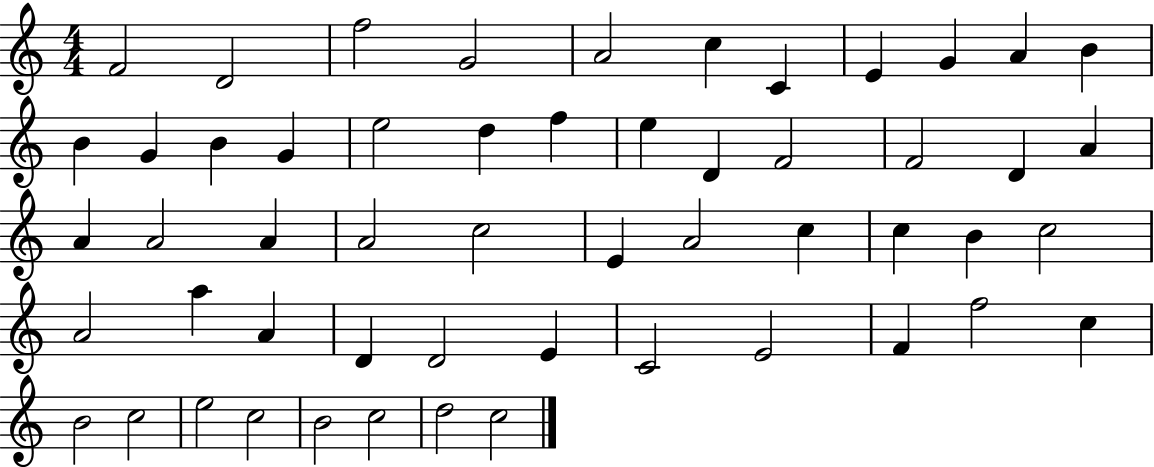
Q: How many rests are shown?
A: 0